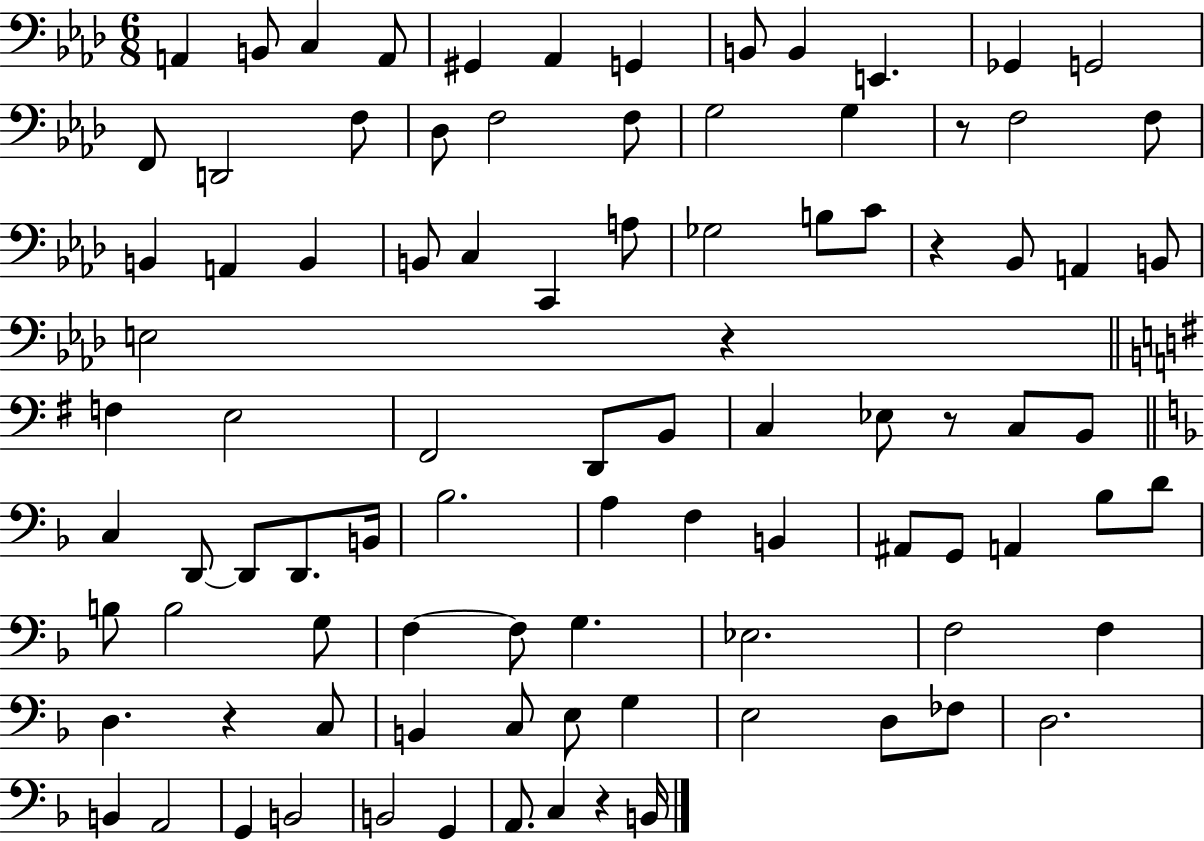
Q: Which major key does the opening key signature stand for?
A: Ab major